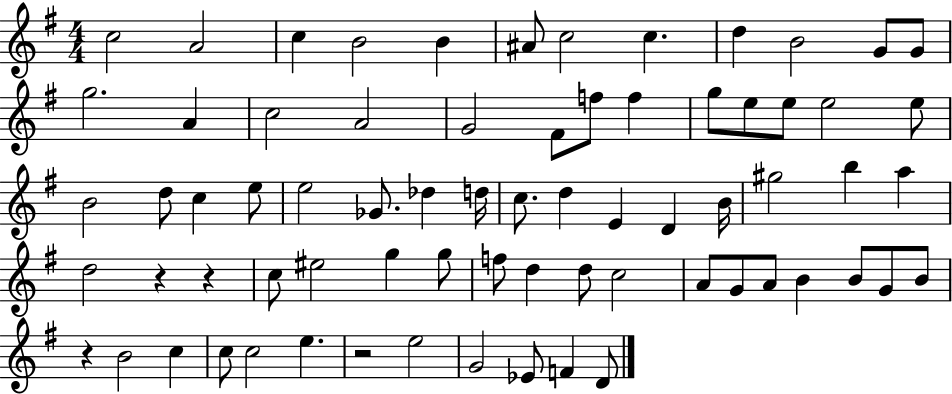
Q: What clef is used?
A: treble